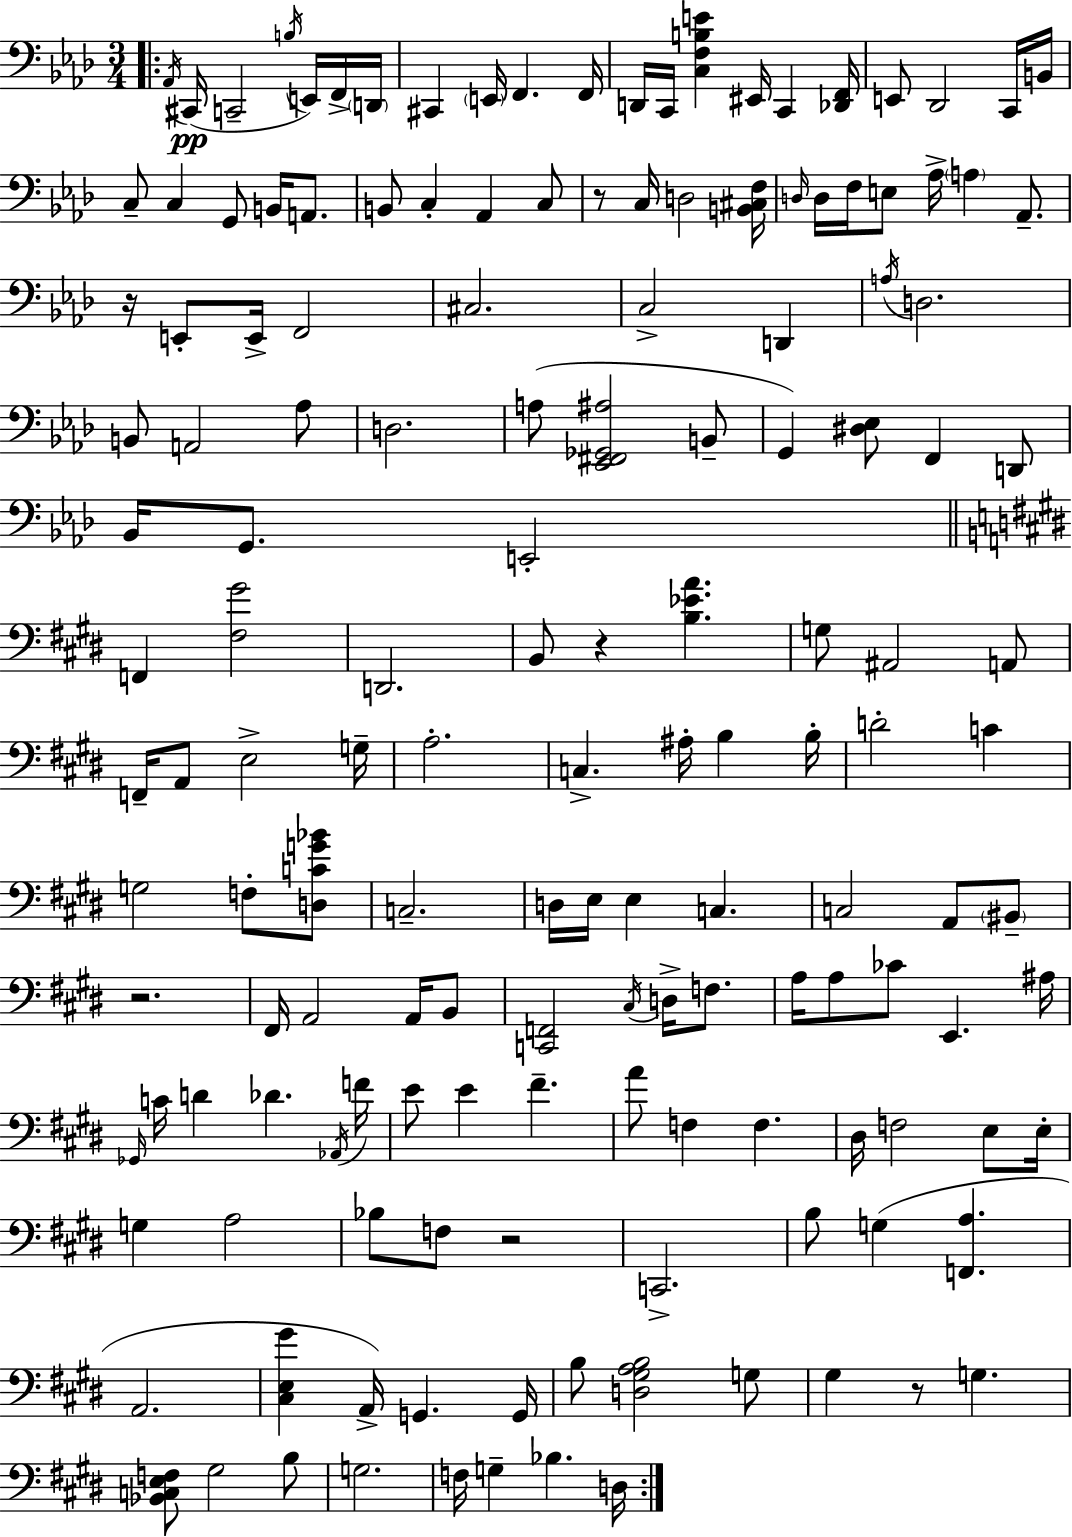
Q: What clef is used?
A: bass